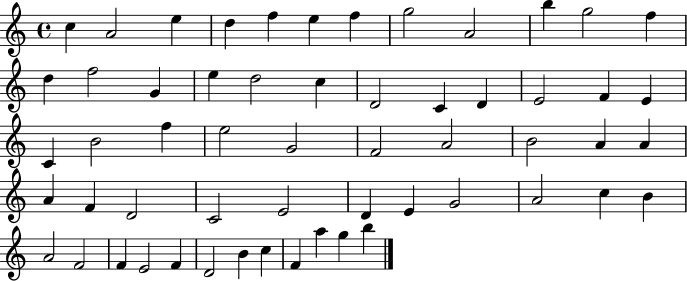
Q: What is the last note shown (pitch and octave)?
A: B5